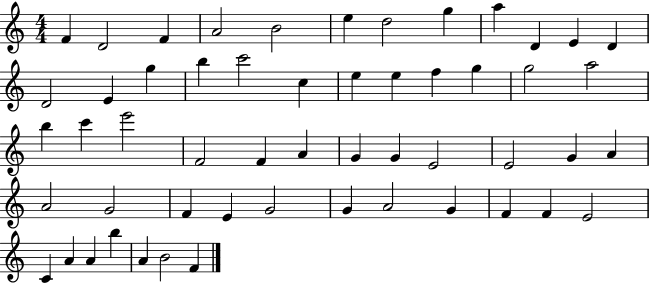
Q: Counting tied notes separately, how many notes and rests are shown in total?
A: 54